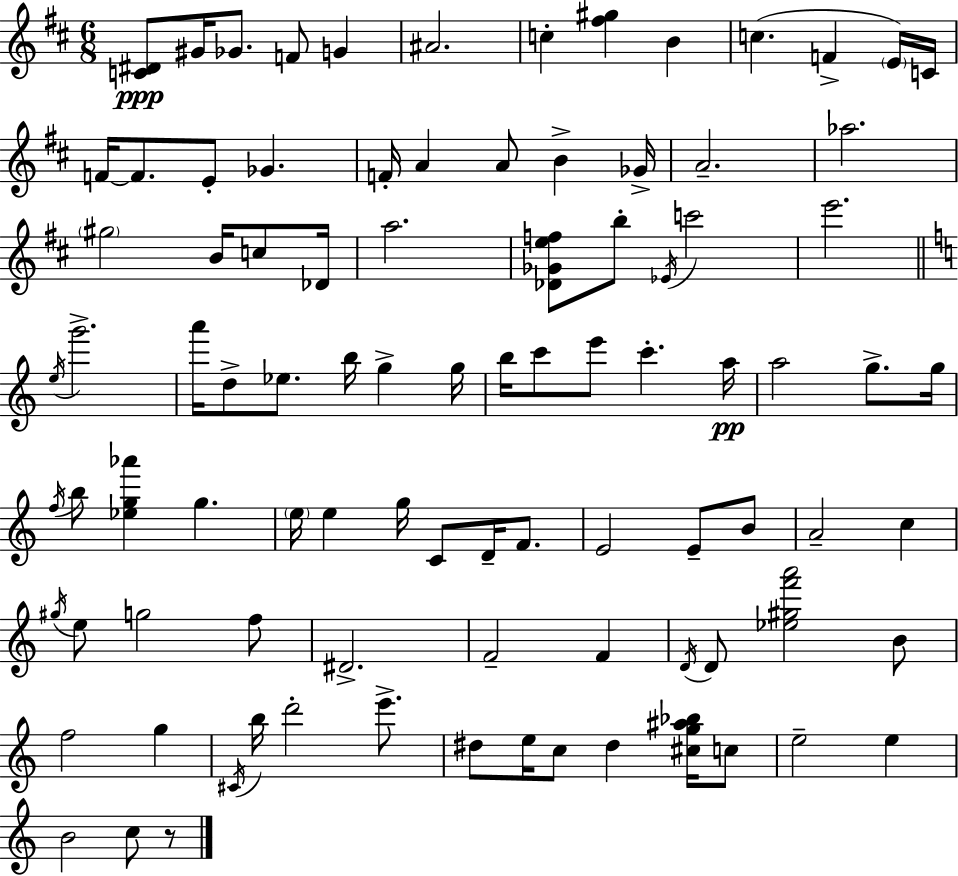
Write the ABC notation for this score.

X:1
T:
M:6/8
L:1/8
K:D
!ppp![=C^D] ^G/2 _G3/2 =F =G2 | ^A6 | .=c2 [f^g]2 B2 | (=c3 !accent!=F2 E/2) =C/2 |
=F/2- =F3/2 .E _G3 | .=F/2 A2 A !accent!B2 !accent!_G/2 | !tenuto!A6 | _a6 |
^g4 B/2 =c _D/2 | a6 | [_D_Ge=f] .b {/_E/2} =c'4 | e'6 ||
K:C
{/e/2} !accent!g'6 | a'/2 !accent!d _e3/2 b/2 !accent!g2 g/2 | b/2 c' e' .c'3 !pp!a/2 | a4 !accent!g3/2 g/2 |
{/f/2} b [_eg_a']2 g3 | e/2 e2 g/2 C !tenuto!D/2 F3/2 | E4 !tenuto!E B | !tenuto!A4 c2 |
{/^g/2} e =g4 f | !accent!^D6 | !tenuto!F4 F2 | {/D/2} D [_e^gf'a']4 B |
f4 g2 | {/^C/2} b/2 .d'4 !accent!e'3/2 | ^d e/2 c ^d2 [^cg^a_b]/2 =c | !tenuto!e4 e2 |
B4 c z |]